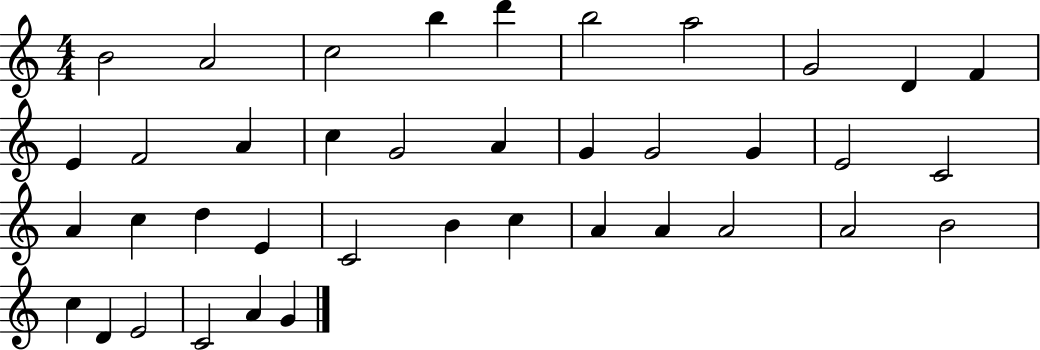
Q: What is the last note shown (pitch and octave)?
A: G4